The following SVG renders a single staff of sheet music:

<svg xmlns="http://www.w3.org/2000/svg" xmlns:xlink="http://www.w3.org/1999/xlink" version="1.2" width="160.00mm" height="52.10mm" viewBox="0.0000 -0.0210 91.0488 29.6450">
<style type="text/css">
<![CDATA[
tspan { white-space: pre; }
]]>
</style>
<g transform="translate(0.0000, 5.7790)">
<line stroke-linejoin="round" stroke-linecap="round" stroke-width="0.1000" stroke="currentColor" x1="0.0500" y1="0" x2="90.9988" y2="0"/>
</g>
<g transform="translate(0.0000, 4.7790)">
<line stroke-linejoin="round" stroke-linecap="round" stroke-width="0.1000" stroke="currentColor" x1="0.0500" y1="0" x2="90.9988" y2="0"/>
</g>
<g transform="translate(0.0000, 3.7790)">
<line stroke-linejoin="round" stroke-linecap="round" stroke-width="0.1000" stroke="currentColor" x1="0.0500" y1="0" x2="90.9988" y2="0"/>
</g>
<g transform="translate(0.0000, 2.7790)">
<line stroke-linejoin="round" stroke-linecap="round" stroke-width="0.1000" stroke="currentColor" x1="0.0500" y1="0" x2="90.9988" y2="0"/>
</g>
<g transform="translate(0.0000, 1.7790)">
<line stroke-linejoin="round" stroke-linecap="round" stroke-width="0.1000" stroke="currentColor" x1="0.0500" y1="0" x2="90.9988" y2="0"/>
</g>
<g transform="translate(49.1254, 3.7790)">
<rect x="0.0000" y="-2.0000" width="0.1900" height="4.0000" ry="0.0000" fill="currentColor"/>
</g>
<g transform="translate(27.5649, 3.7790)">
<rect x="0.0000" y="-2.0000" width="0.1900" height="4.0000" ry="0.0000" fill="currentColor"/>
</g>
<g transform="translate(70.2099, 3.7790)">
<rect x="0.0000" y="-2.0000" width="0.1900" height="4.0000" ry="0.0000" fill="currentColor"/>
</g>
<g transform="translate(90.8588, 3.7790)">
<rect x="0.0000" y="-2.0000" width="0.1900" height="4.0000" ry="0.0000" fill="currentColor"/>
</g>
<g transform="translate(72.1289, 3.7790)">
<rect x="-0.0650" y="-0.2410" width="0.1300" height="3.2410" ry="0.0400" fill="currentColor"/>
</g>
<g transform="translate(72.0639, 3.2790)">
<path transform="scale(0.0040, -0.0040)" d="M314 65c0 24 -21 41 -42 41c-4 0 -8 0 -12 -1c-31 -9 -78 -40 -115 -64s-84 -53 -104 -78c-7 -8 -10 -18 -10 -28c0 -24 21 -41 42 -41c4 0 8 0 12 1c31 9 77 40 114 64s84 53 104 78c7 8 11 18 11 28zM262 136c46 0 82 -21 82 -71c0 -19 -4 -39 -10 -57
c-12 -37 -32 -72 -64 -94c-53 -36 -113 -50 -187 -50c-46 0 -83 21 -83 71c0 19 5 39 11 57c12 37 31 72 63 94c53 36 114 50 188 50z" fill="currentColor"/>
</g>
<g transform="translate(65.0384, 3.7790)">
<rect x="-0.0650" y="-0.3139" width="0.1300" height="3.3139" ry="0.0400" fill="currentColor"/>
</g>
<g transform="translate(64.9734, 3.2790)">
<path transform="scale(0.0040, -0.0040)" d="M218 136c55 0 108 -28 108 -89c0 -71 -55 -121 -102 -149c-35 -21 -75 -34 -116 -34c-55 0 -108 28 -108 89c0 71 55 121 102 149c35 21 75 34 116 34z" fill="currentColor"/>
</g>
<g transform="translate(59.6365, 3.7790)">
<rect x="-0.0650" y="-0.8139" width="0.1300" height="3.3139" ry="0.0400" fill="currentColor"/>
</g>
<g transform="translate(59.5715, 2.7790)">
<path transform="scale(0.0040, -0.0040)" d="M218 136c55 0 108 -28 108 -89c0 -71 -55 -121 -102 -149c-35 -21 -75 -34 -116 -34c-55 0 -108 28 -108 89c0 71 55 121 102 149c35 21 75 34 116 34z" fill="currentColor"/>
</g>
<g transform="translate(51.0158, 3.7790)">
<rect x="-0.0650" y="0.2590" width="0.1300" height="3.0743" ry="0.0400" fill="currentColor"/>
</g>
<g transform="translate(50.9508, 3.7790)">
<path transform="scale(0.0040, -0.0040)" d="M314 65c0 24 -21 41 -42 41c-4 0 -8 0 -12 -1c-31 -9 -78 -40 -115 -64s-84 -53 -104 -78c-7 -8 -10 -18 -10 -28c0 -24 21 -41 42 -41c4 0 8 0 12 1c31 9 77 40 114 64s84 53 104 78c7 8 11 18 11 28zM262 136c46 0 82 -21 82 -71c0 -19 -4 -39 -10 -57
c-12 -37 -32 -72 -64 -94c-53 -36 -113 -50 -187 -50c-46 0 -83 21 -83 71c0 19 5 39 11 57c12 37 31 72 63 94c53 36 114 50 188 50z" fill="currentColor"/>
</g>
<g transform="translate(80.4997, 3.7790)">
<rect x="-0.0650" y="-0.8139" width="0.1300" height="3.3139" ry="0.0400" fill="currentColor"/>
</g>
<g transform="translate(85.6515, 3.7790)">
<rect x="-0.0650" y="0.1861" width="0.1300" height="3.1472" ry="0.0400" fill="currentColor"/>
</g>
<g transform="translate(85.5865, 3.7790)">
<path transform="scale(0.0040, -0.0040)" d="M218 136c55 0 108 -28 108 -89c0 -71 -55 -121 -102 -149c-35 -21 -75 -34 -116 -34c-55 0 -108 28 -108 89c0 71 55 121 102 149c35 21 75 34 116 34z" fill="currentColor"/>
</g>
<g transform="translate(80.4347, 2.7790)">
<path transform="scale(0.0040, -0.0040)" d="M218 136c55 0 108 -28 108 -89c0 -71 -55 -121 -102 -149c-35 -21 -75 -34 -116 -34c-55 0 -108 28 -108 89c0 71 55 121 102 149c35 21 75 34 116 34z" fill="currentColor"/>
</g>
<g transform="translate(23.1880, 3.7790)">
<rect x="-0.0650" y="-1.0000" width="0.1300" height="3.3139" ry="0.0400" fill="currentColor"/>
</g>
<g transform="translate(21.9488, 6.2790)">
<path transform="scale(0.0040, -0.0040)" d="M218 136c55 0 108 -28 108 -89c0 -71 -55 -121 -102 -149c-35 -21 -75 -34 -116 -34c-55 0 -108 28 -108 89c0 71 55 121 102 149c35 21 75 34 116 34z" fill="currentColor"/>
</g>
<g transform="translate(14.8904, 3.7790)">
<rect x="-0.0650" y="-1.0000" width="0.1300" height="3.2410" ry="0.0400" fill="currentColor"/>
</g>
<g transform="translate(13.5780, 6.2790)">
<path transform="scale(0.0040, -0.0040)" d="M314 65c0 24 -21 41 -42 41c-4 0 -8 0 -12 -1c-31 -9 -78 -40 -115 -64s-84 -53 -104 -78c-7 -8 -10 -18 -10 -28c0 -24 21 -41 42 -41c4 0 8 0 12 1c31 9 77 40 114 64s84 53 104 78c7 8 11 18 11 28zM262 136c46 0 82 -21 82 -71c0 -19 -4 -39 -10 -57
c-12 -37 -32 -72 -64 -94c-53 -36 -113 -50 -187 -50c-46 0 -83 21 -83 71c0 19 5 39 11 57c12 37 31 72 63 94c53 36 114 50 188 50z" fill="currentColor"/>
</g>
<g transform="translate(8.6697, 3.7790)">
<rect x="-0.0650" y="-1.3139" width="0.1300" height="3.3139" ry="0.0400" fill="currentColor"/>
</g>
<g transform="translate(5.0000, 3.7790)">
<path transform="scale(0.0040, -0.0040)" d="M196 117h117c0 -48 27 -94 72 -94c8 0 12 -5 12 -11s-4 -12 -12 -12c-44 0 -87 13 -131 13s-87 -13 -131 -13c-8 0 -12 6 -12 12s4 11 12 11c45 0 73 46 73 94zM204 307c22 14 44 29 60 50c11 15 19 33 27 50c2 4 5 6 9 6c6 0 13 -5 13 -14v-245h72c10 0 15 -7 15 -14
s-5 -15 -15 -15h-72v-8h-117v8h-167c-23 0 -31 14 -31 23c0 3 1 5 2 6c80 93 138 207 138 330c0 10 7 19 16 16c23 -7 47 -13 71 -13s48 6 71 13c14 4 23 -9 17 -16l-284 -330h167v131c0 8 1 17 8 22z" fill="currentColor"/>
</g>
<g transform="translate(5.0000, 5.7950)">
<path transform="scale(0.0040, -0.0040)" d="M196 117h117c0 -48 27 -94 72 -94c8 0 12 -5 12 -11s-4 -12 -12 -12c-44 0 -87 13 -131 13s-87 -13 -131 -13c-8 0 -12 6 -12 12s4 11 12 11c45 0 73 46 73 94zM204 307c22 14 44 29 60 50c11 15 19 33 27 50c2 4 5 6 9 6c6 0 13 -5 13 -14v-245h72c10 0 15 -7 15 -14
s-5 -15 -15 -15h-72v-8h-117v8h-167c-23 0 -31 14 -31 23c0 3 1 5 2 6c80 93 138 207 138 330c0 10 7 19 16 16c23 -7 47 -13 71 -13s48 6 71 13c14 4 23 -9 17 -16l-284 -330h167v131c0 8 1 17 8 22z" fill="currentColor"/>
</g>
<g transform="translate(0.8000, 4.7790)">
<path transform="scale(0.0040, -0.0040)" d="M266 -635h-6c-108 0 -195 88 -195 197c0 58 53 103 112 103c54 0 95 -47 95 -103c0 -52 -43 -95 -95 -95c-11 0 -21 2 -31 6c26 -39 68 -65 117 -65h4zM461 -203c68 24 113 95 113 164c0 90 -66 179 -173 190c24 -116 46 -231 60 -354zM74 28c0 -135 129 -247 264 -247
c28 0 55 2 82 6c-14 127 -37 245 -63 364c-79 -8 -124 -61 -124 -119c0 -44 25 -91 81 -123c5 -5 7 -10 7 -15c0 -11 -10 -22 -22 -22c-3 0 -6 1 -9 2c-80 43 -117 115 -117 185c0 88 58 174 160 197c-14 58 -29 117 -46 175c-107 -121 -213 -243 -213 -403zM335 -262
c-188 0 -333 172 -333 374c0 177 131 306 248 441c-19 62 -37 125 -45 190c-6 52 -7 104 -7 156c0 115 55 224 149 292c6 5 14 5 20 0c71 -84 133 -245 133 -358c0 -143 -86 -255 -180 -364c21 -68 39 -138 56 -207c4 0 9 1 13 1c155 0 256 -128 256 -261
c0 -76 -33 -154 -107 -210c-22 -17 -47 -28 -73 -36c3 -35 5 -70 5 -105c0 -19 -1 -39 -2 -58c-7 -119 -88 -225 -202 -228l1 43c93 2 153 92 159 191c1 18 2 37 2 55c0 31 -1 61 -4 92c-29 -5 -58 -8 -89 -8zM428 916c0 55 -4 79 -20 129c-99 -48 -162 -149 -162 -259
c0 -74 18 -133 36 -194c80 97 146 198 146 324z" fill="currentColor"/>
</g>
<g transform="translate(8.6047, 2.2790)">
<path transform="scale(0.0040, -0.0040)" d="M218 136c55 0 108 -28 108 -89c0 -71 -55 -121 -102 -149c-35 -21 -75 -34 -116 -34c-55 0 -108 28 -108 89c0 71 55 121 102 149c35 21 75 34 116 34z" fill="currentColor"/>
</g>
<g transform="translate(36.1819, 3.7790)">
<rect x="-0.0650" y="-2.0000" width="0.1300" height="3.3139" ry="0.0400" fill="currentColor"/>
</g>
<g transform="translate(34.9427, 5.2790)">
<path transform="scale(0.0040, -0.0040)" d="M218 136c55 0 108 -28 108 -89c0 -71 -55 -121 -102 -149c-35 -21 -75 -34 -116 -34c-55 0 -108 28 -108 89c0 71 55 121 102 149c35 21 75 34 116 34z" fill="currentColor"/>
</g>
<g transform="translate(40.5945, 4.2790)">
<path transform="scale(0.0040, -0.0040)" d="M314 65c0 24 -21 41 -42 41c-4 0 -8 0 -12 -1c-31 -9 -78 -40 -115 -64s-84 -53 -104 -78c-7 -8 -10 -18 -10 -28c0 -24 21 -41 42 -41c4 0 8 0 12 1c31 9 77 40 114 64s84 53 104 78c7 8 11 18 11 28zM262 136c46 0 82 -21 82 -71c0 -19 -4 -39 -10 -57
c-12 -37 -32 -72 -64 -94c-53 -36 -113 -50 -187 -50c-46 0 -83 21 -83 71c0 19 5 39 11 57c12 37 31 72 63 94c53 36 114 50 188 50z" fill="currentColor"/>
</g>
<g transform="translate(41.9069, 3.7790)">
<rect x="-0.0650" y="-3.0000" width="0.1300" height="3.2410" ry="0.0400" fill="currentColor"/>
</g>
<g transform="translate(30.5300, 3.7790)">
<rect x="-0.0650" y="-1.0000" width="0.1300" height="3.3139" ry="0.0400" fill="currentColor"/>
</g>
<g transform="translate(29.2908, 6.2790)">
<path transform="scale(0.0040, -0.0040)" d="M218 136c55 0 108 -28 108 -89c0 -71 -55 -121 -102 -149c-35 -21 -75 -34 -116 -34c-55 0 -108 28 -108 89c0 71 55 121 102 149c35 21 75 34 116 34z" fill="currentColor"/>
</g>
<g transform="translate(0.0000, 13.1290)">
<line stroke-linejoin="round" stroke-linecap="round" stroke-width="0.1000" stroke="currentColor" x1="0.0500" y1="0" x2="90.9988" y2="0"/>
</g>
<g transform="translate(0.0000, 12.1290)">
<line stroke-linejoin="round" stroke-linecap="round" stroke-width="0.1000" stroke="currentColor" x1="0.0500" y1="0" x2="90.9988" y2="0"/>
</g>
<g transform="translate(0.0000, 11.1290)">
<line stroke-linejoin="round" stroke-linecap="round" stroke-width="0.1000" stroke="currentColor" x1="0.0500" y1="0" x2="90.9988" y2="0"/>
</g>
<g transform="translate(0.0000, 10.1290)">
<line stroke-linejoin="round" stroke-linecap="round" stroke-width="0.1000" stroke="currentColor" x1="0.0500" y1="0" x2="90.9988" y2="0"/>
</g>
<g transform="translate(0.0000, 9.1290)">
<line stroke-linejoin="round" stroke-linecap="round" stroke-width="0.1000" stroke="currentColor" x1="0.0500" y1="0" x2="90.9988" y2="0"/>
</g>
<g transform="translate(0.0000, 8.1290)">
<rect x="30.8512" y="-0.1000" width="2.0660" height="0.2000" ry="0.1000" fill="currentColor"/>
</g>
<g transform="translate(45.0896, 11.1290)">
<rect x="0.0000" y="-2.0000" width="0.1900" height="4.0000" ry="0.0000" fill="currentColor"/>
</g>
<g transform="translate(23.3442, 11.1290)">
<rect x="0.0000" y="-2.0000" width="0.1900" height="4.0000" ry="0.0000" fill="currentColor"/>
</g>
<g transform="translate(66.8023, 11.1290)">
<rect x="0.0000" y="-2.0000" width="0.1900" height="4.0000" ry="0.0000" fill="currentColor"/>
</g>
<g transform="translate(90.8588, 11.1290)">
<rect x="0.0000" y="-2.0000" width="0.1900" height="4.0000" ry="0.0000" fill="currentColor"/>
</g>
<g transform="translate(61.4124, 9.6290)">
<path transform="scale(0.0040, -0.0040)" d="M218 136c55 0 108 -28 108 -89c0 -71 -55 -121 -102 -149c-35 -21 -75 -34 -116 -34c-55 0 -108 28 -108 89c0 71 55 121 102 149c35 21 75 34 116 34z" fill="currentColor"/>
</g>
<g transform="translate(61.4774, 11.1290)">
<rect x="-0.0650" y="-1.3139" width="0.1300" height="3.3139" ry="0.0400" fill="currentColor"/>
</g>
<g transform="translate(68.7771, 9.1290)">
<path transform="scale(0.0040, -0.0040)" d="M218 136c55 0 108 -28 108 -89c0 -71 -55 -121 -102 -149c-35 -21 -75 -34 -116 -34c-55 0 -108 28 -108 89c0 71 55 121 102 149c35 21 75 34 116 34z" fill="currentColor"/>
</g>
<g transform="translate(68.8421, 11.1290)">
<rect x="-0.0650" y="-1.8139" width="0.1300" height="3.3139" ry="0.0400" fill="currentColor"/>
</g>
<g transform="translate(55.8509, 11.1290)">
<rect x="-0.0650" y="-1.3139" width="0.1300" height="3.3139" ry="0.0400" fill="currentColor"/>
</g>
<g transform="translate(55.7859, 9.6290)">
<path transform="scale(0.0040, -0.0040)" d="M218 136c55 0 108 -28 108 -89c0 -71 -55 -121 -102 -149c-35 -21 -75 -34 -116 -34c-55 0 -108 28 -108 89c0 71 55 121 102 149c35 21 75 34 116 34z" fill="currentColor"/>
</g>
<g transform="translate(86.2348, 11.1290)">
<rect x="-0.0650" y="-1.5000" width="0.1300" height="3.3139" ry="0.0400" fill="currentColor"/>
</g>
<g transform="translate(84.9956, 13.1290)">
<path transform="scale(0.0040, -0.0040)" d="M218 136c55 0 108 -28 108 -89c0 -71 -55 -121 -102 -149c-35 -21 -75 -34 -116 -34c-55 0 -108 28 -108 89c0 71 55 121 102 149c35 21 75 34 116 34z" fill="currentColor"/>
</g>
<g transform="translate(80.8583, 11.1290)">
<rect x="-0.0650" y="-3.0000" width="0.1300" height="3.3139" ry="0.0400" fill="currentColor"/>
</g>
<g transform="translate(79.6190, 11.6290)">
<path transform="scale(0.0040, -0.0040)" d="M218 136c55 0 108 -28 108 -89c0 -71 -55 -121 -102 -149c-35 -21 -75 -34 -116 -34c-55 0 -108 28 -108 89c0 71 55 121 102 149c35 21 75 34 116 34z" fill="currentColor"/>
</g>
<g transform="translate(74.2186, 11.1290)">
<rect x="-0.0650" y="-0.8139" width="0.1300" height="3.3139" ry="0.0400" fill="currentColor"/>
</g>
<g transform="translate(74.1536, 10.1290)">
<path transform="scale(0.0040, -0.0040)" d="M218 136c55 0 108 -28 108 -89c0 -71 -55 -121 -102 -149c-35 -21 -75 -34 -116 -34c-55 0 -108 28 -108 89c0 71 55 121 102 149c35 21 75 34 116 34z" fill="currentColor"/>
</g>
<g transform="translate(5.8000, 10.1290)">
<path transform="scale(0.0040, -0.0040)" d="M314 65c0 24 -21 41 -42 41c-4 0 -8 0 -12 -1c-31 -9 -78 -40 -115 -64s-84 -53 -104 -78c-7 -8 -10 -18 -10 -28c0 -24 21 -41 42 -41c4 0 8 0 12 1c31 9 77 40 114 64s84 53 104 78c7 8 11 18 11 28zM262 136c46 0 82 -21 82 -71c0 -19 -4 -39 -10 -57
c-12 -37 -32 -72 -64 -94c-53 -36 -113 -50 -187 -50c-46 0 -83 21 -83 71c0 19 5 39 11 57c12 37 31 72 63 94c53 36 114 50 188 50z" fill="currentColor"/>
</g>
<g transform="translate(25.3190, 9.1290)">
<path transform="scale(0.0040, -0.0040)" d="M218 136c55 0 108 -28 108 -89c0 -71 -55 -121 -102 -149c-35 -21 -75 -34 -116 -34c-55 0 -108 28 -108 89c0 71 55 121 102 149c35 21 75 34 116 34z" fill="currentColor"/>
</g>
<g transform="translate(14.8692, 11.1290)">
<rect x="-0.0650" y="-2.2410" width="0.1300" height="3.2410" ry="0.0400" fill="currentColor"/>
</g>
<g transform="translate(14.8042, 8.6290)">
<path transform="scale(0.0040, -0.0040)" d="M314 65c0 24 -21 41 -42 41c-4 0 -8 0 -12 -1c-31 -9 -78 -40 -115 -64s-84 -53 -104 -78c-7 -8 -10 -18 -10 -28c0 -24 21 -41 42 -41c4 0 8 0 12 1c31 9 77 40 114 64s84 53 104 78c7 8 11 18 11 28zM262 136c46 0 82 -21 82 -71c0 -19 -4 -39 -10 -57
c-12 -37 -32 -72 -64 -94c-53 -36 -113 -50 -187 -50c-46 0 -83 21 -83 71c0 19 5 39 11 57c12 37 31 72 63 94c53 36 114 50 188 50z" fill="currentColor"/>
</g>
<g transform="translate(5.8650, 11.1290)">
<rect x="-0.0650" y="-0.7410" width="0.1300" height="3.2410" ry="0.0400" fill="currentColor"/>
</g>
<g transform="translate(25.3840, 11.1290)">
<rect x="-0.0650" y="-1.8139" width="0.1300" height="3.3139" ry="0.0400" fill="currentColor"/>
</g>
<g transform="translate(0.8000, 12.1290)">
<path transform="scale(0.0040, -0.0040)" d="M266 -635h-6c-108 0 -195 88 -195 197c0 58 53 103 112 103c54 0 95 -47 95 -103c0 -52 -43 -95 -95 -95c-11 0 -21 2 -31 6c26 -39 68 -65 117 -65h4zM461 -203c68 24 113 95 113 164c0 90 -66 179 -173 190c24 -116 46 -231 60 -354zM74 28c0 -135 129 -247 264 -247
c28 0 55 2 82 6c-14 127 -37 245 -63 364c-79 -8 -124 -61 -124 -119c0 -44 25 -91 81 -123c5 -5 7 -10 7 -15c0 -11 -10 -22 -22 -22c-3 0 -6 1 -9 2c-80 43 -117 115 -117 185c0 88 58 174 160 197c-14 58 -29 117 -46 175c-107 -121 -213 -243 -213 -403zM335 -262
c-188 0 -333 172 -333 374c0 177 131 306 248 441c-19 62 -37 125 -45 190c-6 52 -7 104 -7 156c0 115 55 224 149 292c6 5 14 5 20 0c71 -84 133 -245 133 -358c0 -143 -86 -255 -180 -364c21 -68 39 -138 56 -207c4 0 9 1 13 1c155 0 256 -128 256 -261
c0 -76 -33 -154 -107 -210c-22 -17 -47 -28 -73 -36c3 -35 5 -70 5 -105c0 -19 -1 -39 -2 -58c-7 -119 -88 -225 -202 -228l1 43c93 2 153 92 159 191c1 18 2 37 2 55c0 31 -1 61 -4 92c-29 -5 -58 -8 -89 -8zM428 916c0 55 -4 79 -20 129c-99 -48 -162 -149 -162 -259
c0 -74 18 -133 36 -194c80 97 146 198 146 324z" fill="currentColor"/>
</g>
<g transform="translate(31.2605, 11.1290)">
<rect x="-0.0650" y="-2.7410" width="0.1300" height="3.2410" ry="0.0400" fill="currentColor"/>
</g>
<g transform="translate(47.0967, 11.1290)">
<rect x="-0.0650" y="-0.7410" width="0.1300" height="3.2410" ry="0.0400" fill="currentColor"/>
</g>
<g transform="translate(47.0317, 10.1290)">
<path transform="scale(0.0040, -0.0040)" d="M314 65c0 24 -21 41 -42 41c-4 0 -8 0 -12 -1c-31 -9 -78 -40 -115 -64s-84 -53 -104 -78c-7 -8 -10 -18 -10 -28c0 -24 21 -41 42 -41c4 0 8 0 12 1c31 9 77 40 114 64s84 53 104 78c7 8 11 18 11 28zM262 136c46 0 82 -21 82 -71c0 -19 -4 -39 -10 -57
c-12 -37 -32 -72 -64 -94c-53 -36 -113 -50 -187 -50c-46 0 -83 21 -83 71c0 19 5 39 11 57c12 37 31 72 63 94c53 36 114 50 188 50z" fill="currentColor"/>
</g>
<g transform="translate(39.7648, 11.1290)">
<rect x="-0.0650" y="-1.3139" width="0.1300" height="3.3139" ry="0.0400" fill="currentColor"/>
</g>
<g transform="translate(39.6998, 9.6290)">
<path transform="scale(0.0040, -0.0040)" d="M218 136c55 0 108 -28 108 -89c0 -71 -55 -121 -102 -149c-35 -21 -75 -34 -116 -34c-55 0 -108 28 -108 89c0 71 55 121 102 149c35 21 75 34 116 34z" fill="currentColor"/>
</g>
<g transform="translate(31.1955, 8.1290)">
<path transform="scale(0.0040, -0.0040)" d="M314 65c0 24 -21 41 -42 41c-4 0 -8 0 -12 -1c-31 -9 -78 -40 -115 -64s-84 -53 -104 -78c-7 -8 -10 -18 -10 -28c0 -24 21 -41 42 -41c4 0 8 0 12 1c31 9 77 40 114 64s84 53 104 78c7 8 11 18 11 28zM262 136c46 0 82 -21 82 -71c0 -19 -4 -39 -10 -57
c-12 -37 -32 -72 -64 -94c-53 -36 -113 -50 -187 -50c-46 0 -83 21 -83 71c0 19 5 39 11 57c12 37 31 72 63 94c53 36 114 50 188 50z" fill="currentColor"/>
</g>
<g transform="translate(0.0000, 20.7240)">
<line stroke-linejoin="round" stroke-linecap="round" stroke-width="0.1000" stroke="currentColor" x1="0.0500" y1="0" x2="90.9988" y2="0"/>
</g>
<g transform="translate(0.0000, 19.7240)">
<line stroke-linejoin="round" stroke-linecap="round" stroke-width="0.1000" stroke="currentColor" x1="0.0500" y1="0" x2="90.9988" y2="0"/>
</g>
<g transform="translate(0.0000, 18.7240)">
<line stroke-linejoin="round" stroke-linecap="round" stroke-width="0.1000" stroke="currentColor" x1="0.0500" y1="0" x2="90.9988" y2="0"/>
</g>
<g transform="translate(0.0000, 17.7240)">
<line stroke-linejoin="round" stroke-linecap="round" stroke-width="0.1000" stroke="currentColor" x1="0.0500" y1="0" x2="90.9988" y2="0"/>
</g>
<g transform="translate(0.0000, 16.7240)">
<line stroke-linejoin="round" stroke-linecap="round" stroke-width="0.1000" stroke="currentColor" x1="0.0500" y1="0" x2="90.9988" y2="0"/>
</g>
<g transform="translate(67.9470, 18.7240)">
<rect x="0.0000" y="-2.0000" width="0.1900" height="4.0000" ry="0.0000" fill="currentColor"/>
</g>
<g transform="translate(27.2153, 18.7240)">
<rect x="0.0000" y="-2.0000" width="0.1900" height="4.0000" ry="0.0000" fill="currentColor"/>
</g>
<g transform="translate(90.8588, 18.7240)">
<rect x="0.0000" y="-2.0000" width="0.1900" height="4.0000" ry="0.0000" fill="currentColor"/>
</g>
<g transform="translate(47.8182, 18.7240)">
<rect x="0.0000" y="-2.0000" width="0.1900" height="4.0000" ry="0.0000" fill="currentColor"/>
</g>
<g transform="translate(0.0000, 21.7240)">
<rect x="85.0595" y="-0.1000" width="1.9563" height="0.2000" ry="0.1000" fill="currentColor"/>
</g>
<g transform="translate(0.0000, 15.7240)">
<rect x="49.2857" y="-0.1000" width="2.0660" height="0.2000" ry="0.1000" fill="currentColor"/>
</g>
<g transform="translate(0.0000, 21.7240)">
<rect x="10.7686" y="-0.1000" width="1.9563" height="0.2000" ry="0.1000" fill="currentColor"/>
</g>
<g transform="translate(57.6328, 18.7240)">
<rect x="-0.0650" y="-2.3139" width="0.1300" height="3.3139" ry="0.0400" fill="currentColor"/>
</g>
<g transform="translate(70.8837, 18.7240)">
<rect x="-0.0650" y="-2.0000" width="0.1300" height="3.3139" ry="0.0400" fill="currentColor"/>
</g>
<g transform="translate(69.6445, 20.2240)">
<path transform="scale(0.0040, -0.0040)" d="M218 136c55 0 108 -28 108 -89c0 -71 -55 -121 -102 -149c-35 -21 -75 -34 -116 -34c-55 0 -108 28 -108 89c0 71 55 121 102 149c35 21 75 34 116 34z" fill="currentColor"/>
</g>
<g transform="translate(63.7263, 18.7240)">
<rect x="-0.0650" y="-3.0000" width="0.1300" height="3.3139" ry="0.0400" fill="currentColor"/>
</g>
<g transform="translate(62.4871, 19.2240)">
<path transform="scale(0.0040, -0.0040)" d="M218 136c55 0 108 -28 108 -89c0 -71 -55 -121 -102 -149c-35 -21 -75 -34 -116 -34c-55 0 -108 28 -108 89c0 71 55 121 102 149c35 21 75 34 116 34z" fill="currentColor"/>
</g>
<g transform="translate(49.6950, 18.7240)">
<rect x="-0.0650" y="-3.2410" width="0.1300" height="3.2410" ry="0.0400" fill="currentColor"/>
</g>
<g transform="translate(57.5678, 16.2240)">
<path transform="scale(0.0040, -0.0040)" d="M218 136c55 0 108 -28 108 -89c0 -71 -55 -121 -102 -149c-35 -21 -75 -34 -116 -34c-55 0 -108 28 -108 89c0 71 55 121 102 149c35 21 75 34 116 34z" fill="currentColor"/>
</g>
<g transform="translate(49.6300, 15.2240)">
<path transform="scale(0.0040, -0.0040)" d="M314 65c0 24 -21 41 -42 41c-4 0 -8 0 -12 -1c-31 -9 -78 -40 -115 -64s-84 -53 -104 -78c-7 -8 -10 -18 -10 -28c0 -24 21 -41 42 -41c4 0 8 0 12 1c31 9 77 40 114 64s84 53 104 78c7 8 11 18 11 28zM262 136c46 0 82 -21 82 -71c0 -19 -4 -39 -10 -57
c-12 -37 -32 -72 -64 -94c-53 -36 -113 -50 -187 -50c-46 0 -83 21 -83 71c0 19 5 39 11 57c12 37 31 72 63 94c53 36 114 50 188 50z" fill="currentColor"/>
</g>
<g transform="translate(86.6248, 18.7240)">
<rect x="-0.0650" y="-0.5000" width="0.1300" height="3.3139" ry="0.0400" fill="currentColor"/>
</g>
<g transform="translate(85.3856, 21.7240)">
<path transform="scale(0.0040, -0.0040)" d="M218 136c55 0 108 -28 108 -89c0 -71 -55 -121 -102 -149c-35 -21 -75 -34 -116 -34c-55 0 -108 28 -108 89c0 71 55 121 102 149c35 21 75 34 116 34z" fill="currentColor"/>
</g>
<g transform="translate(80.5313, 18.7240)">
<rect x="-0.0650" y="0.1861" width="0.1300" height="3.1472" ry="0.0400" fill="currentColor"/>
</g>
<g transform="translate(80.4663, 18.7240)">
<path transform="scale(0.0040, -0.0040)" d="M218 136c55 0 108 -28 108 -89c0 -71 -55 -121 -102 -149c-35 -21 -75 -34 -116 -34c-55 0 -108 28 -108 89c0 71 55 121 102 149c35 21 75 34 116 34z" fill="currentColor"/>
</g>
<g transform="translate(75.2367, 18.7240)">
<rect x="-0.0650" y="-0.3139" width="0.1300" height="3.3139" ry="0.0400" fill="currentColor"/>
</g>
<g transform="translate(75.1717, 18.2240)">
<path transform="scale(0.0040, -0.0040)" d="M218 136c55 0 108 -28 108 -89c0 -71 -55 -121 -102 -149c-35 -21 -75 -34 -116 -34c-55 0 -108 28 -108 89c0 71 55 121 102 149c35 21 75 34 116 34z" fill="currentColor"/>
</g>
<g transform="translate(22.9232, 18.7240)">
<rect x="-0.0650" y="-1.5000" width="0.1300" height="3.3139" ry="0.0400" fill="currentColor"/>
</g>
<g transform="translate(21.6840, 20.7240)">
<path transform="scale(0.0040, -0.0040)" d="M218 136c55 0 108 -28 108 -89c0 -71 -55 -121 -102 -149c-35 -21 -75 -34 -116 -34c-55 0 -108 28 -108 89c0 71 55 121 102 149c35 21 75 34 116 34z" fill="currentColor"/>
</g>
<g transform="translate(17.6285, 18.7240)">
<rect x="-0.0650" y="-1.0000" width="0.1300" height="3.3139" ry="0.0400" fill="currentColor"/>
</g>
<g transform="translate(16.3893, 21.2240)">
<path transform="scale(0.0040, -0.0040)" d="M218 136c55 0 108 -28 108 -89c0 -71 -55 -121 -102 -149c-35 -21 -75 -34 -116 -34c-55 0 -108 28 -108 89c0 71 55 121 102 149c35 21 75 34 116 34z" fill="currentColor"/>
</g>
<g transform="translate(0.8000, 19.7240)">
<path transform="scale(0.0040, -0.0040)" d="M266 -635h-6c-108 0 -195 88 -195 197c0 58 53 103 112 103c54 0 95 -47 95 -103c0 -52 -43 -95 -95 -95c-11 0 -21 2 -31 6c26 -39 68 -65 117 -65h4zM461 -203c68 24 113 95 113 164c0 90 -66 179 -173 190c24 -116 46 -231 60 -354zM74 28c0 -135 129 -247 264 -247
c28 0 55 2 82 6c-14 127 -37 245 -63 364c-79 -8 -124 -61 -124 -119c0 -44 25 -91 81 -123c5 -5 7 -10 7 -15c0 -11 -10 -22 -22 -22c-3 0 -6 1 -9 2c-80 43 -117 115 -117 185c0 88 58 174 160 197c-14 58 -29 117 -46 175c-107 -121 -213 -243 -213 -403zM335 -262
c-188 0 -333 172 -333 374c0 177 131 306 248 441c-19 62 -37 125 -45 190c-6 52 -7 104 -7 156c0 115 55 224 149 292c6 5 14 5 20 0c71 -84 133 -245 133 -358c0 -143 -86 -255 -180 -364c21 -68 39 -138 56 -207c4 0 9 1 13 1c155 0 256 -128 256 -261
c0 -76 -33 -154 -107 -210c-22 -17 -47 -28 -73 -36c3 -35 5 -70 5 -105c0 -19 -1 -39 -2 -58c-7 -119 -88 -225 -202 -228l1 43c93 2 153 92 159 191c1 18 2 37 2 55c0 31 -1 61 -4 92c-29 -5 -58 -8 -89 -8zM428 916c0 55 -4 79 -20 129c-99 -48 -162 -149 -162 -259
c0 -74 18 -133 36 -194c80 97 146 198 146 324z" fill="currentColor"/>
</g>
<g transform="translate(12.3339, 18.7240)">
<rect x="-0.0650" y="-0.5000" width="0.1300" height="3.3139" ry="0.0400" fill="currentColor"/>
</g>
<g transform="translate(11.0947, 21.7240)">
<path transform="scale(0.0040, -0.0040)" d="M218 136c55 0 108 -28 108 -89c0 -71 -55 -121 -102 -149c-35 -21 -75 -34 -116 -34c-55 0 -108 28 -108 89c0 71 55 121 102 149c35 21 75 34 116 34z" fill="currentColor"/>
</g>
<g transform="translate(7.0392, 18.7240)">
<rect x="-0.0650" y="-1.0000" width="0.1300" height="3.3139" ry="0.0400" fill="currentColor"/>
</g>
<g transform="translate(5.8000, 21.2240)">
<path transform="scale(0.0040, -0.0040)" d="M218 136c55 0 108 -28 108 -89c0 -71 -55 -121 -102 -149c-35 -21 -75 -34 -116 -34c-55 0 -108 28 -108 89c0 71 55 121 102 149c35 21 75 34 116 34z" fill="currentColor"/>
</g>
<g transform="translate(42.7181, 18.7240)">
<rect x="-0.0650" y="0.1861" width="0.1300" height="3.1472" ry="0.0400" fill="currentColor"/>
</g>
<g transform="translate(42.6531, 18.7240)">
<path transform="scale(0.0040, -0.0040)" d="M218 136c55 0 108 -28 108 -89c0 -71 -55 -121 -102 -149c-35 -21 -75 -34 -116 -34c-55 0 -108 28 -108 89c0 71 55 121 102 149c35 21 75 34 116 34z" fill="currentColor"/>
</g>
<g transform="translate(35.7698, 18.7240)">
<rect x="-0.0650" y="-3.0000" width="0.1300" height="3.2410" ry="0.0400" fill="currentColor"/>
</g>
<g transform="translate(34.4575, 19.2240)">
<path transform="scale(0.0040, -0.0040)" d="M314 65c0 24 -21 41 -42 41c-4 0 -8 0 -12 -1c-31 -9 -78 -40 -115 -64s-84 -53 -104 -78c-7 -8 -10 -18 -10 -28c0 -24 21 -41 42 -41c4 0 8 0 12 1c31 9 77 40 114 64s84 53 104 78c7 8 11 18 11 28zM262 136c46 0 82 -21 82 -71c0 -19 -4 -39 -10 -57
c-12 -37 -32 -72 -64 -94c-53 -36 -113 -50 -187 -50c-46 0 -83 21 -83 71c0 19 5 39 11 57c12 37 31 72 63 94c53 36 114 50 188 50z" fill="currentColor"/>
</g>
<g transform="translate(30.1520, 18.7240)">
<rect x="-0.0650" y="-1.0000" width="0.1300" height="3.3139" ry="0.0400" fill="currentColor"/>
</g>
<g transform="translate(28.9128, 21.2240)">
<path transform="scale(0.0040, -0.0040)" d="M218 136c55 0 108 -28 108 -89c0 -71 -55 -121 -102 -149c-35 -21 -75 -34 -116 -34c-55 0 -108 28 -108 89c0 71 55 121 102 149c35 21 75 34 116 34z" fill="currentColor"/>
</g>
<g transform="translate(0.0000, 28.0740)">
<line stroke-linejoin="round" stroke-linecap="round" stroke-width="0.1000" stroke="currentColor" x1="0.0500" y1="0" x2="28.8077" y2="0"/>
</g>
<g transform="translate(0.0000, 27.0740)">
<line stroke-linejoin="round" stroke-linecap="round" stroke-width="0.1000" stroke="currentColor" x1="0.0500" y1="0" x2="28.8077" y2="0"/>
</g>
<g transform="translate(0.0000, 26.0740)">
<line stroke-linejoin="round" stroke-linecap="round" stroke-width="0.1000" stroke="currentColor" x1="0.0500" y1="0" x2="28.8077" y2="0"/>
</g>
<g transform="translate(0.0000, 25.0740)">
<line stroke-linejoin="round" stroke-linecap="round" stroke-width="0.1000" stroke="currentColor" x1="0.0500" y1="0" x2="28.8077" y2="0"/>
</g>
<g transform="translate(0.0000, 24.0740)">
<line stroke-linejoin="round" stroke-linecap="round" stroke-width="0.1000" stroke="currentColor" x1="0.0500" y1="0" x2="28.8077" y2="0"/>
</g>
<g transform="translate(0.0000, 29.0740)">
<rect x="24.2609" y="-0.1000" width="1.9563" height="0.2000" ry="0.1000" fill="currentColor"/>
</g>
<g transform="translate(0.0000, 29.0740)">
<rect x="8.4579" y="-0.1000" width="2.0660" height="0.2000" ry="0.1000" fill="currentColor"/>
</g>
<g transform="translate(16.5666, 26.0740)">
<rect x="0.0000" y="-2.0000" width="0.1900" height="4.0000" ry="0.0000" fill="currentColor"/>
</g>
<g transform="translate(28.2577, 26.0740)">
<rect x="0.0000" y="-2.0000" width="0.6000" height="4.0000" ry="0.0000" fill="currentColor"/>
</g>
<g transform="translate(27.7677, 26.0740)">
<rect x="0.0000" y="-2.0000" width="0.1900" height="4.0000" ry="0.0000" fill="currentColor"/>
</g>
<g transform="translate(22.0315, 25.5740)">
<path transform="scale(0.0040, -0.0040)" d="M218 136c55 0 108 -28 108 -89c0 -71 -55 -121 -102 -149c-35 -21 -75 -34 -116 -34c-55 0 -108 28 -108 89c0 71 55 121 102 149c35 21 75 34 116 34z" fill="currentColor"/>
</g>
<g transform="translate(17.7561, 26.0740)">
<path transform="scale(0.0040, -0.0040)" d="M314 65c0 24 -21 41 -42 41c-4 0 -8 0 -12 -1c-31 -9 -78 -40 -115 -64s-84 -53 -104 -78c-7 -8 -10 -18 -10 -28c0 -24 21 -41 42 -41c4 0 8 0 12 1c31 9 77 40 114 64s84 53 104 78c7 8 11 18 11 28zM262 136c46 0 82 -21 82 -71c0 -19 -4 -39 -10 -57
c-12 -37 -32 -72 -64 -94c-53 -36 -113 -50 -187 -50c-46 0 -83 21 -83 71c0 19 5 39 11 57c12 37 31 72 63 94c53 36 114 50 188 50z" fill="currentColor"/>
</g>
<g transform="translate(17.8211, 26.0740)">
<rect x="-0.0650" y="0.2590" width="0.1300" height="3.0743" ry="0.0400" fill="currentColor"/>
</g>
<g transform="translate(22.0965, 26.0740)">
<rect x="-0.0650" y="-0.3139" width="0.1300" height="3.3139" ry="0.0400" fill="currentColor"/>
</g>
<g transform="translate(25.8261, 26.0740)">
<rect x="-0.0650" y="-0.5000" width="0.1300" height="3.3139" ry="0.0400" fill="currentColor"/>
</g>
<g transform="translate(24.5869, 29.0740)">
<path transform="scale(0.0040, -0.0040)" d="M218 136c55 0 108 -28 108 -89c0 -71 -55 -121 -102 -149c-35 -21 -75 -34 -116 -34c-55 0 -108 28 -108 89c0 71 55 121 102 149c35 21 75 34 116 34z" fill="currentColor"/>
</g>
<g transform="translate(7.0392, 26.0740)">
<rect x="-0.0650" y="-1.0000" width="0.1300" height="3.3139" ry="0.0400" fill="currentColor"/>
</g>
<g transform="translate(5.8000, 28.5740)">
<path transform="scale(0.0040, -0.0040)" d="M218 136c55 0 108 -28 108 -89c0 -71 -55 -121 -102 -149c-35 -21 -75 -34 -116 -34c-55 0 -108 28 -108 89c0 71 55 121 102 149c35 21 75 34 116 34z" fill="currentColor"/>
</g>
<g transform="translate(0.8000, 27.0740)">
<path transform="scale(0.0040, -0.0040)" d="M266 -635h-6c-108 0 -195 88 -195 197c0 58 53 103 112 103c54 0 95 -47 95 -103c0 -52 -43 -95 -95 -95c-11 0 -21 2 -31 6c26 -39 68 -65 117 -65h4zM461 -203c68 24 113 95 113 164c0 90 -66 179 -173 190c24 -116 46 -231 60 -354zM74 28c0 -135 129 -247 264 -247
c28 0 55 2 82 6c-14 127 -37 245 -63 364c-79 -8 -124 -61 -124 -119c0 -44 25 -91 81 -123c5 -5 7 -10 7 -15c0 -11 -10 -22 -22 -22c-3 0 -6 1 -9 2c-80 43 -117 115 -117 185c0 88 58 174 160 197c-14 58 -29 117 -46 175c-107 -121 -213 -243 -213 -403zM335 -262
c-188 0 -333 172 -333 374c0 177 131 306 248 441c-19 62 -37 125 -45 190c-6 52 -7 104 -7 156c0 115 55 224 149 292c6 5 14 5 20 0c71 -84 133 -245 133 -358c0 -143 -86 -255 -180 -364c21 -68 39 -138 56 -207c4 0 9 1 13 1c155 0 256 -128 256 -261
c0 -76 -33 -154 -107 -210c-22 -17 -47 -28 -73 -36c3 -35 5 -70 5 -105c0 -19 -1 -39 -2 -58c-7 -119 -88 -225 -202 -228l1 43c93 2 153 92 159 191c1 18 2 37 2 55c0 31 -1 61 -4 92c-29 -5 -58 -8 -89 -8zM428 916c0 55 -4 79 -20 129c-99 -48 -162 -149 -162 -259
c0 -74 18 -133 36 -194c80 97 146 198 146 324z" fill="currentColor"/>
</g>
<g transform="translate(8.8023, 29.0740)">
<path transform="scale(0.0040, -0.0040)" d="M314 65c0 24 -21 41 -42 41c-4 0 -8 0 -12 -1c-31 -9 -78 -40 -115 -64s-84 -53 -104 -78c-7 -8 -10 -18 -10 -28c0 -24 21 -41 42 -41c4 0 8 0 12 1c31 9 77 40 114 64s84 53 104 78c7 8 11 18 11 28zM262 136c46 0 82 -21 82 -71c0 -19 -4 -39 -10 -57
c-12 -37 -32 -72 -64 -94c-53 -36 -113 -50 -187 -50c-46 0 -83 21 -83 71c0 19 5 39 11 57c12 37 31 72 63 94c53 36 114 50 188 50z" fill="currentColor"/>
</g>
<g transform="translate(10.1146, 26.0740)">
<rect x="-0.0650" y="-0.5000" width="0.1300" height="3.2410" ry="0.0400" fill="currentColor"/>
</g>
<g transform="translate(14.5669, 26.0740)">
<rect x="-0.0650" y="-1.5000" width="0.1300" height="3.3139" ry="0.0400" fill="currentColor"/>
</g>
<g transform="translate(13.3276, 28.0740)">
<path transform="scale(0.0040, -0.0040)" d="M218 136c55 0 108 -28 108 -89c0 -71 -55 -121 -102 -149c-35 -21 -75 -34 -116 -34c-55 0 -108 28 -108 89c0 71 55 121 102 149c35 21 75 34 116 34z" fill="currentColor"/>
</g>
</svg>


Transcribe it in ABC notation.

X:1
T:
M:4/4
L:1/8
K:C
e2 D4 D2 | D2 F2 A4 | B4 d2 c2 | c4 d2 B2 |
d4 g4 | f2 a4 e2 | d4 e2 e2 | f2 d2 A2 E2 |
D2 C2 D2 E2 | D2 A4 B2 | b4 g2 A2 | F2 c2 B2 C2 |
D2 C4 E2 | B4 c2 C2 |]